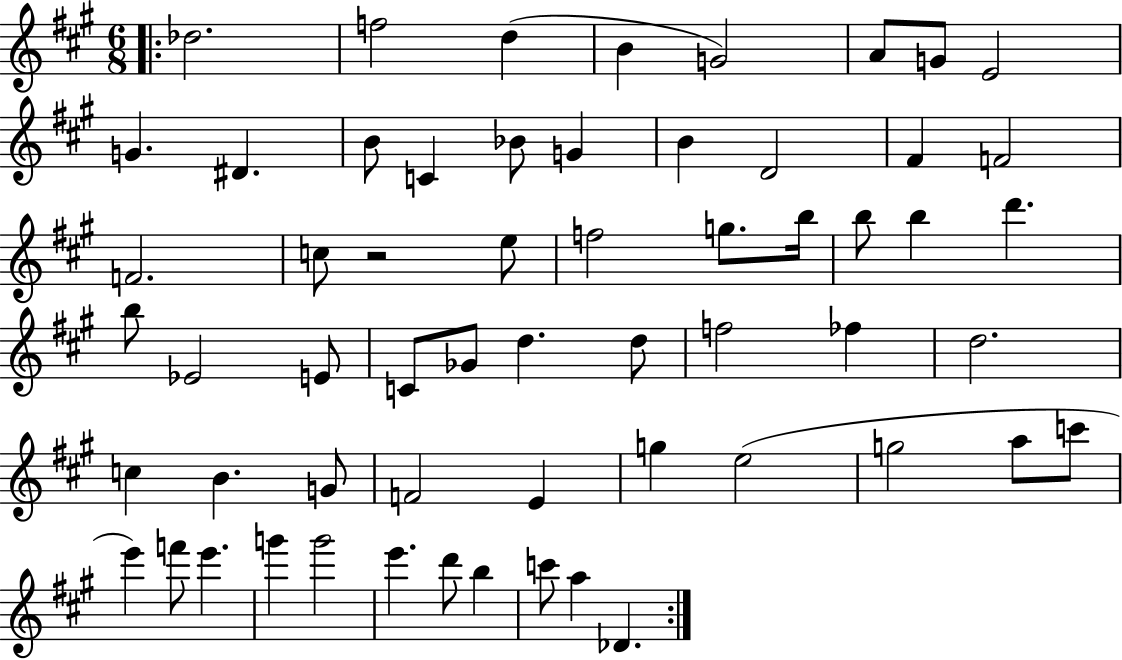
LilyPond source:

{
  \clef treble
  \numericTimeSignature
  \time 6/8
  \key a \major
  \repeat volta 2 { \bar ".|:" des''2. | f''2 d''4( | b'4 g'2) | a'8 g'8 e'2 | \break g'4. dis'4. | b'8 c'4 bes'8 g'4 | b'4 d'2 | fis'4 f'2 | \break f'2. | c''8 r2 e''8 | f''2 g''8. b''16 | b''8 b''4 d'''4. | \break b''8 ees'2 e'8 | c'8 ges'8 d''4. d''8 | f''2 fes''4 | d''2. | \break c''4 b'4. g'8 | f'2 e'4 | g''4 e''2( | g''2 a''8 c'''8 | \break e'''4) f'''8 e'''4. | g'''4 g'''2 | e'''4. d'''8 b''4 | c'''8 a''4 des'4. | \break }
}